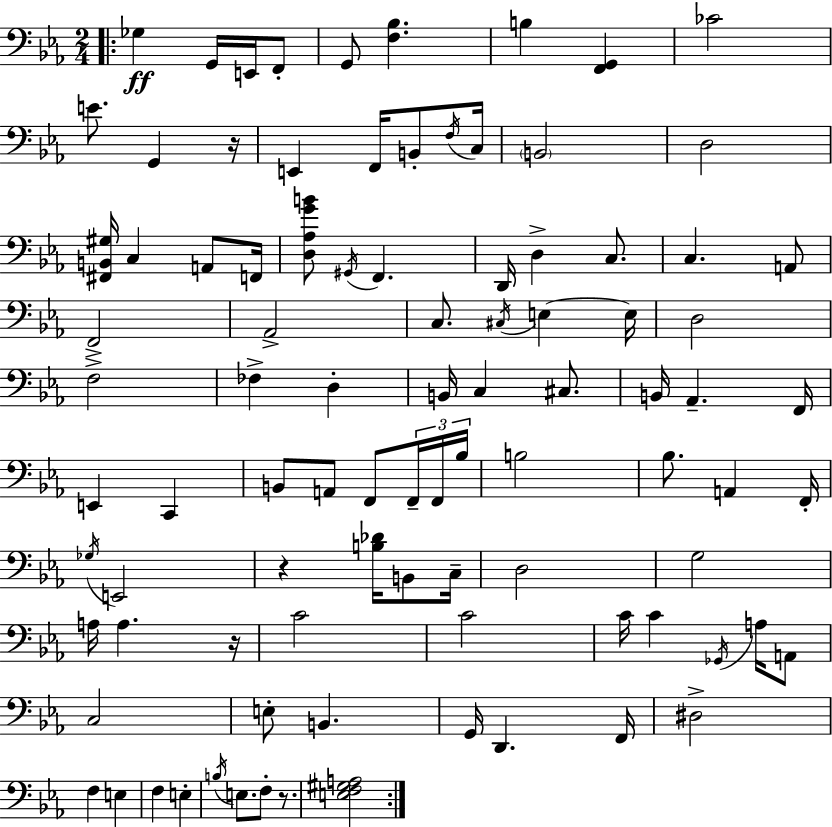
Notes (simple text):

Gb3/q G2/s E2/s F2/e G2/e [F3,Bb3]/q. B3/q [F2,G2]/q Cb4/h E4/e. G2/q R/s E2/q F2/s B2/e {F3/s} C3/s B2/h D3/h [F#2,B2,G#3]/s C3/q A2/e F2/s [D3,Ab3,G4,B4]/e {G#2/s} F2/q. D2/s D3/q C3/e. C3/q. A2/e F2/h Ab2/h C3/e. {C#3/s} E3/q E3/s D3/h F3/h Fb3/q D3/q B2/s C3/q C#3/e. B2/s Ab2/q. F2/s E2/q C2/q B2/e A2/e F2/e 3(F2/s F2/s Bb3/s) B3/h Bb3/e. A2/q F2/s {Gb3/s} E2/h R/q [B3,Db4]/s B2/e C3/s D3/h G3/h A3/s A3/q. R/s C4/h C4/h C4/s C4/q {Gb2/s} A3/s A2/e C3/h E3/e B2/q. G2/s D2/q. F2/s D#3/h F3/q E3/q F3/q E3/q {B3/s} E3/e. F3/e R/e. [E3,F3,G#3,A3]/h